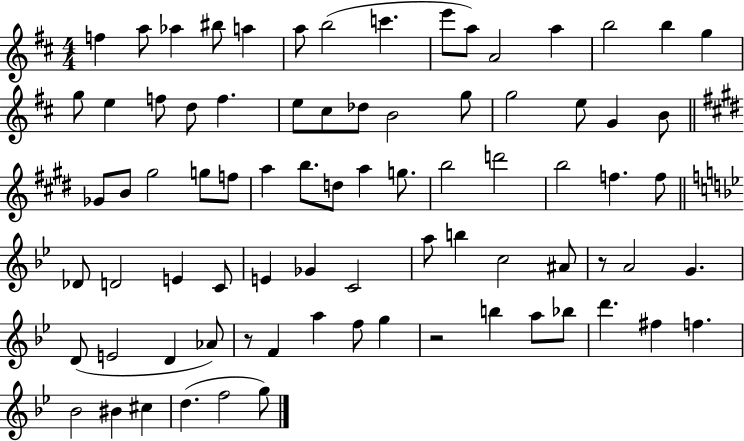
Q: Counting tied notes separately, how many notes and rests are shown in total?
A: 80